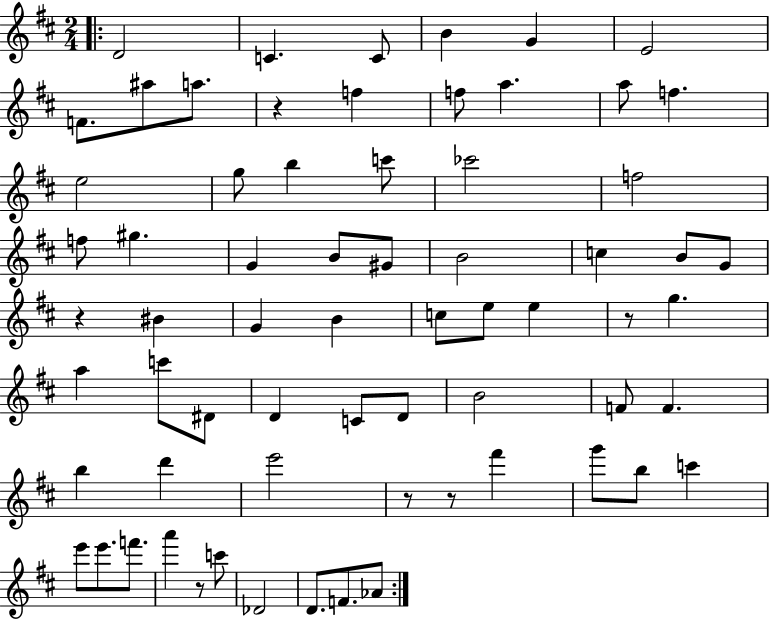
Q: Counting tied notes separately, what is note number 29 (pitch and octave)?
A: G4